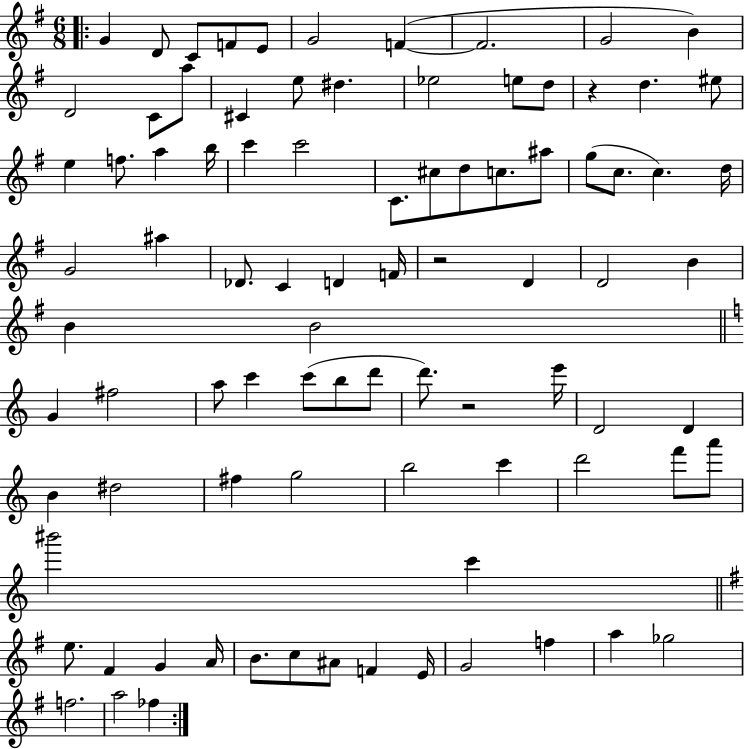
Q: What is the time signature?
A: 6/8